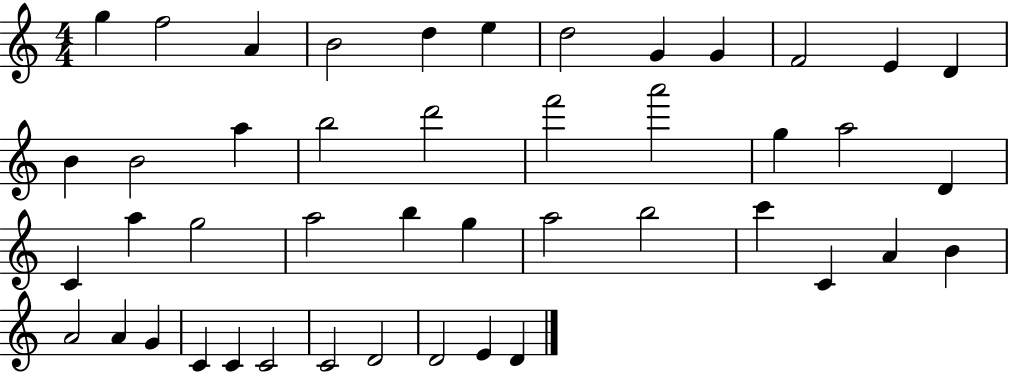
G5/q F5/h A4/q B4/h D5/q E5/q D5/h G4/q G4/q F4/h E4/q D4/q B4/q B4/h A5/q B5/h D6/h F6/h A6/h G5/q A5/h D4/q C4/q A5/q G5/h A5/h B5/q G5/q A5/h B5/h C6/q C4/q A4/q B4/q A4/h A4/q G4/q C4/q C4/q C4/h C4/h D4/h D4/h E4/q D4/q